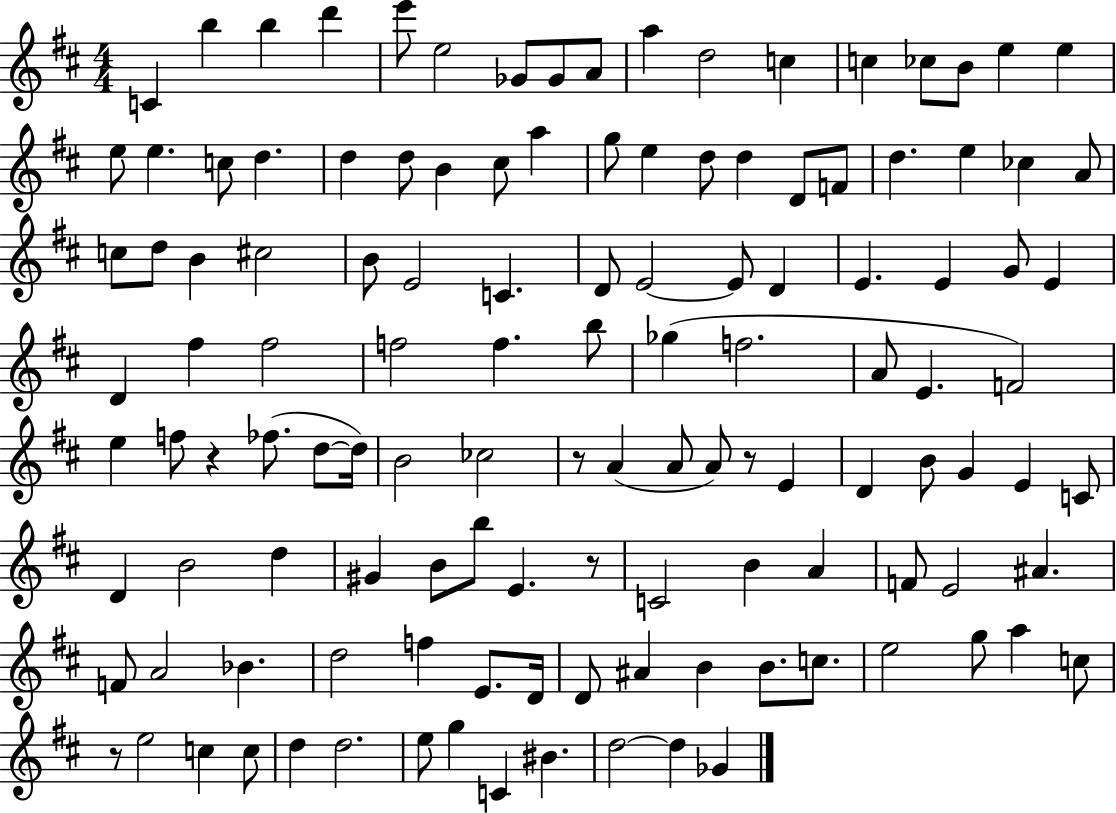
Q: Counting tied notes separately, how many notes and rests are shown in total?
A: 124